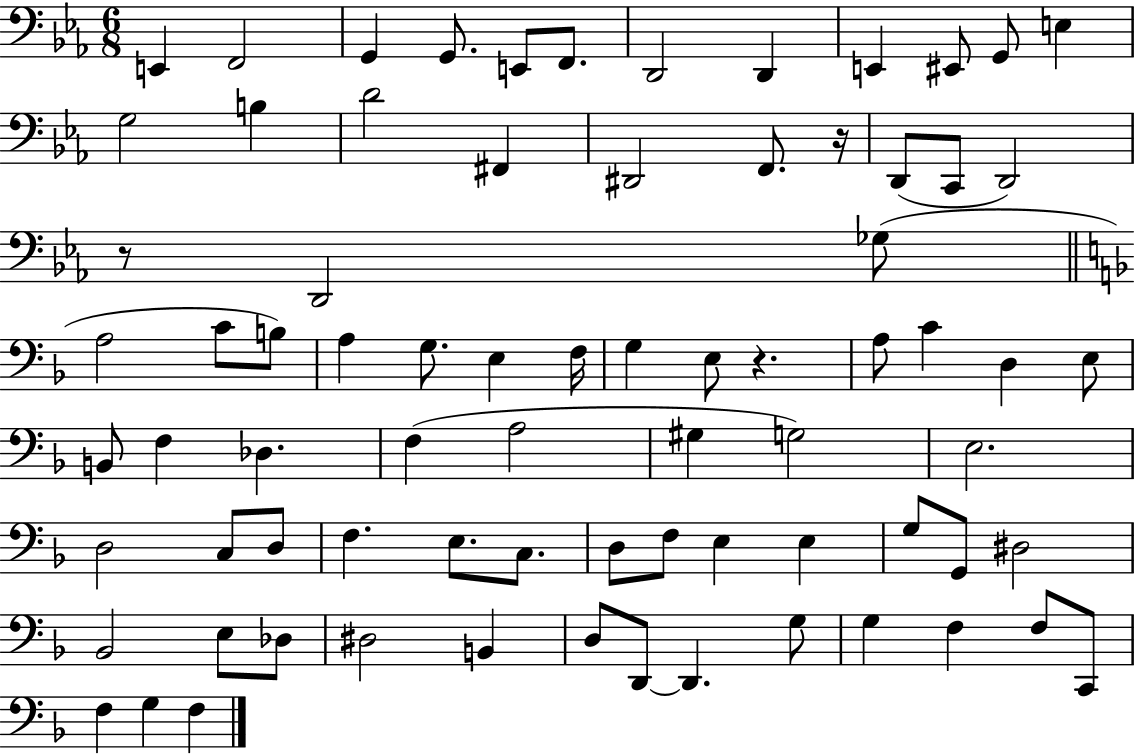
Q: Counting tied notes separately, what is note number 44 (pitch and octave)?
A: E3